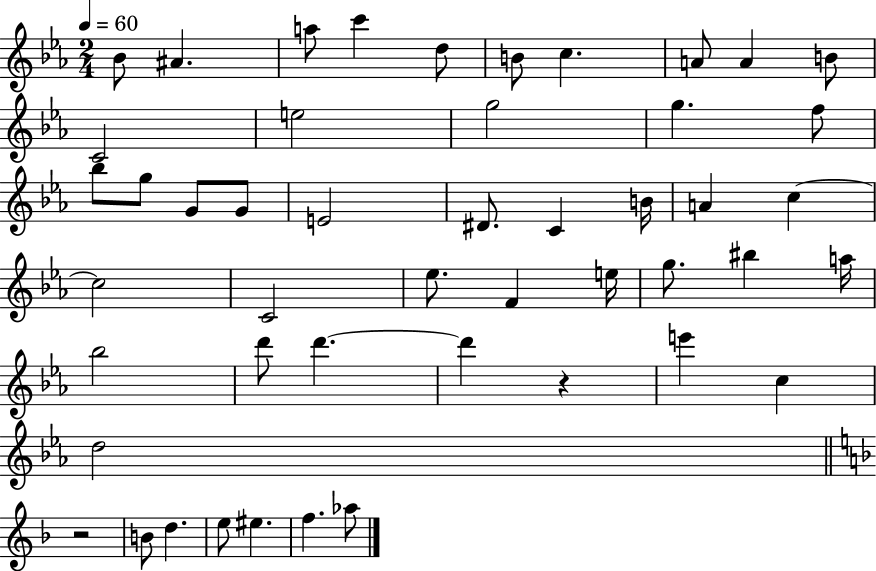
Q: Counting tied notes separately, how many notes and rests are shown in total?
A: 48